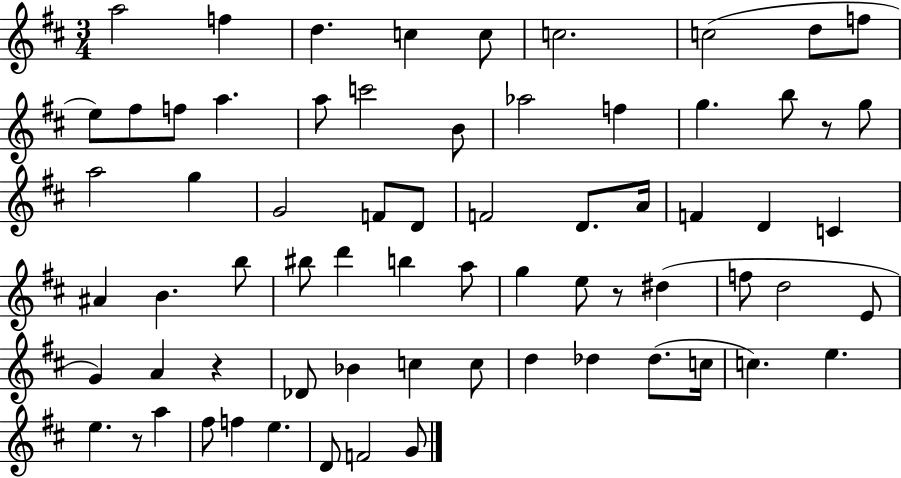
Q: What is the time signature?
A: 3/4